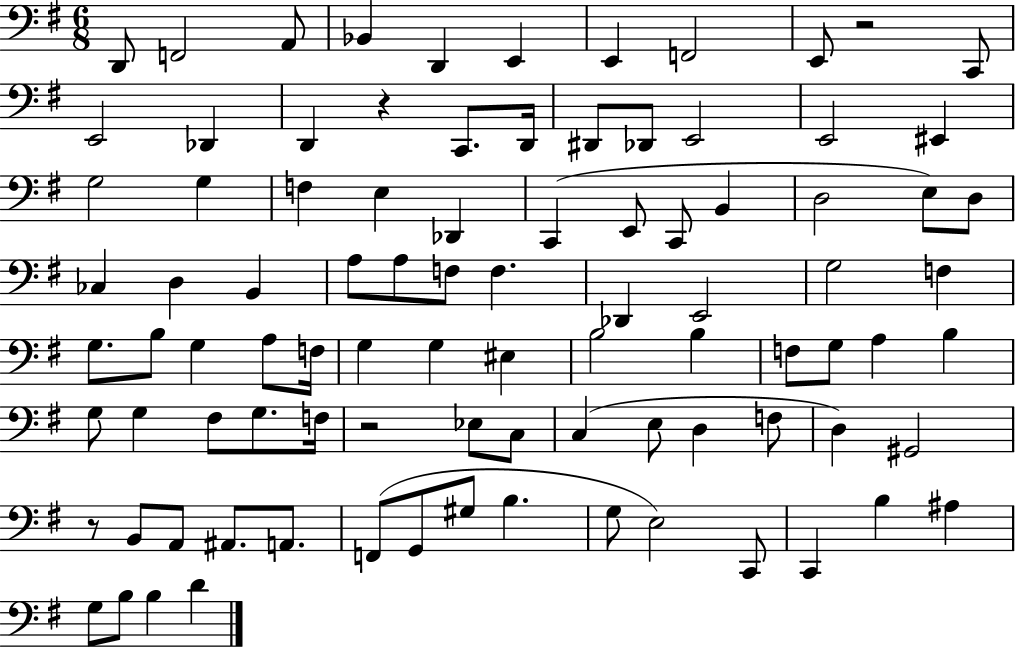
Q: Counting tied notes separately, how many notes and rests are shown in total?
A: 92